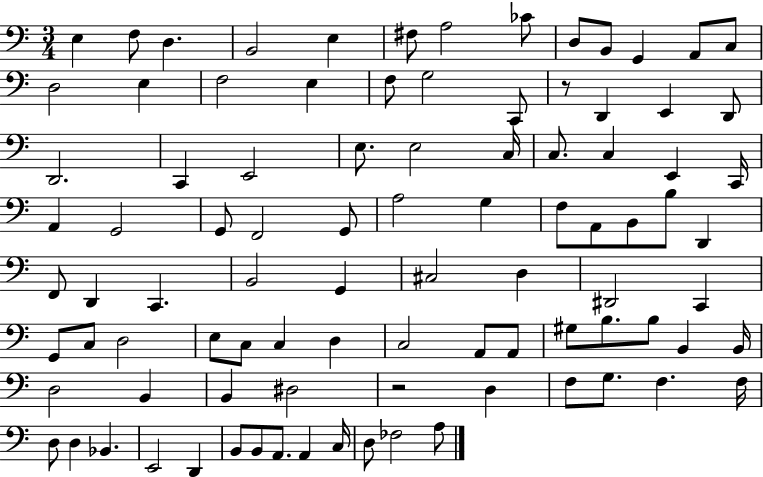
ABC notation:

X:1
T:
M:3/4
L:1/8
K:C clef=bass
E,2 F, D,3 | B,,4 E,2 | ^F, A,4 _C | D, B,, G,,2 A,, C, |
D,4 E,2 | F,4 E,2 | F, G,4 C,, | z D,,2 E,,2 D,, |
D,,6 | C,,2 E,,4 | E,3/2 E,4 C,/2 | C,3/2 C,2 E,,2 C,,/2 |
A,,2 G,,4 | G,, F,,4 G,, | A,4 G,2 | F, A,, B,, B, D,,2 |
F,, D,,2 C,,3 | B,,4 G,,2 | ^C,4 D,2 | ^D,,4 C,,2 |
G,, C, D,4 | E, C, C,2 D,2 | C,4 A,, A,, | ^G, B,3/2 B, B,,2 B,,/2 |
D,4 B,,2 | B,,2 ^D,4 | z4 D,2 | F, G,3/2 F,3 F,/2 |
D, D,2 _B,,3 | E,,4 D,,2 | B,, B,, A,,3/2 A,,2 C,/2 | D, _F,4 A, |]